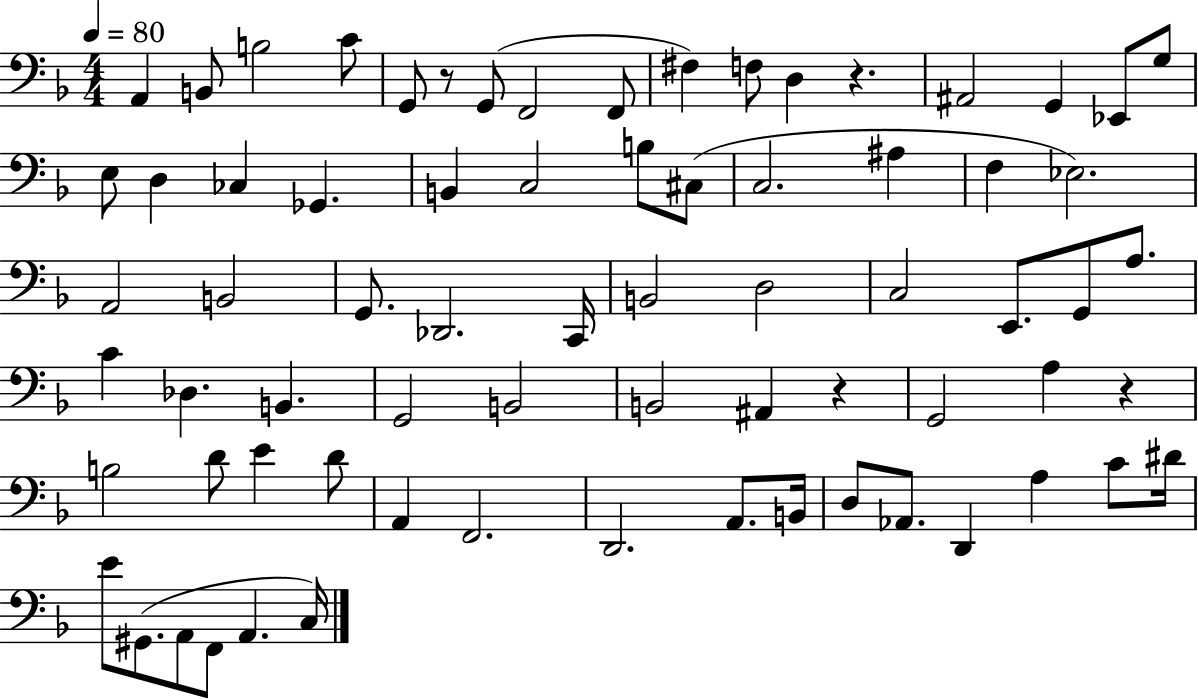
{
  \clef bass
  \numericTimeSignature
  \time 4/4
  \key f \major
  \tempo 4 = 80
  a,4 b,8 b2 c'8 | g,8 r8 g,8( f,2 f,8 | fis4) f8 d4 r4. | ais,2 g,4 ees,8 g8 | \break e8 d4 ces4 ges,4. | b,4 c2 b8 cis8( | c2. ais4 | f4 ees2.) | \break a,2 b,2 | g,8. des,2. c,16 | b,2 d2 | c2 e,8. g,8 a8. | \break c'4 des4. b,4. | g,2 b,2 | b,2 ais,4 r4 | g,2 a4 r4 | \break b2 d'8 e'4 d'8 | a,4 f,2. | d,2. a,8. b,16 | d8 aes,8. d,4 a4 c'8 dis'16 | \break e'8 gis,8.( a,8 f,8 a,4. c16) | \bar "|."
}